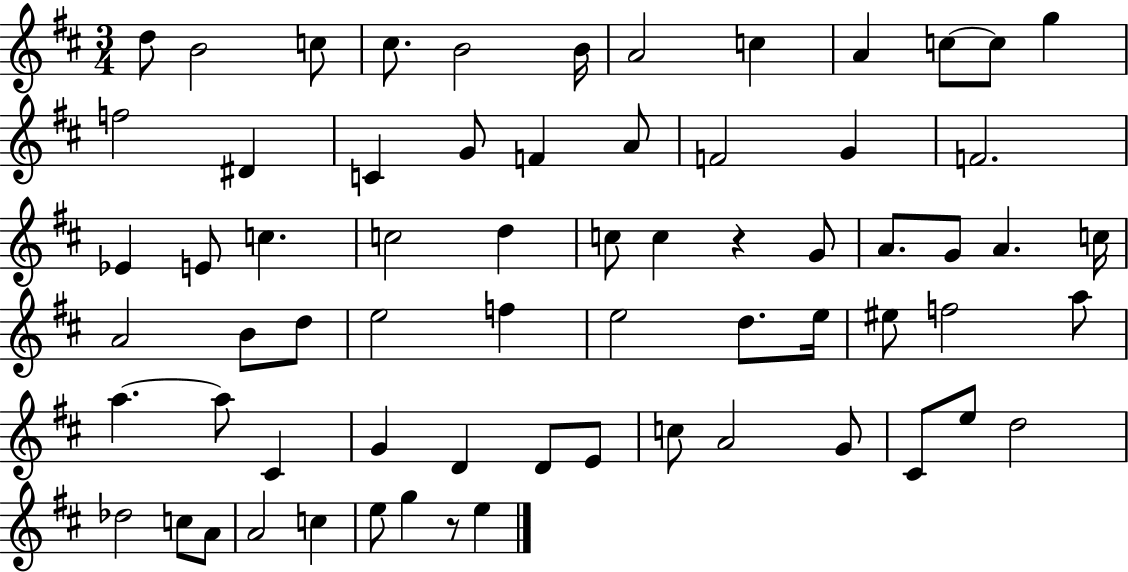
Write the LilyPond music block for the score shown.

{
  \clef treble
  \numericTimeSignature
  \time 3/4
  \key d \major
  d''8 b'2 c''8 | cis''8. b'2 b'16 | a'2 c''4 | a'4 c''8~ c''8 g''4 | \break f''2 dis'4 | c'4 g'8 f'4 a'8 | f'2 g'4 | f'2. | \break ees'4 e'8 c''4. | c''2 d''4 | c''8 c''4 r4 g'8 | a'8. g'8 a'4. c''16 | \break a'2 b'8 d''8 | e''2 f''4 | e''2 d''8. e''16 | eis''8 f''2 a''8 | \break a''4.~ a''8 cis'4 | g'4 d'4 d'8 e'8 | c''8 a'2 g'8 | cis'8 e''8 d''2 | \break des''2 c''8 a'8 | a'2 c''4 | e''8 g''4 r8 e''4 | \bar "|."
}